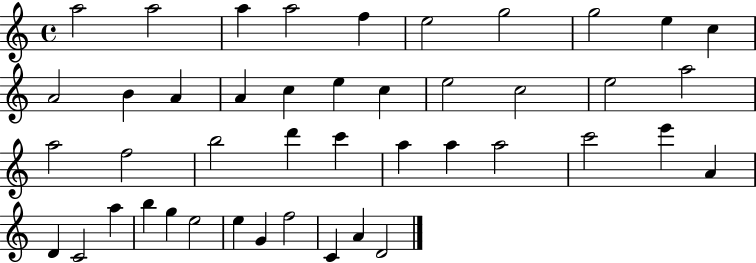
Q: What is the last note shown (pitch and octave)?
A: D4